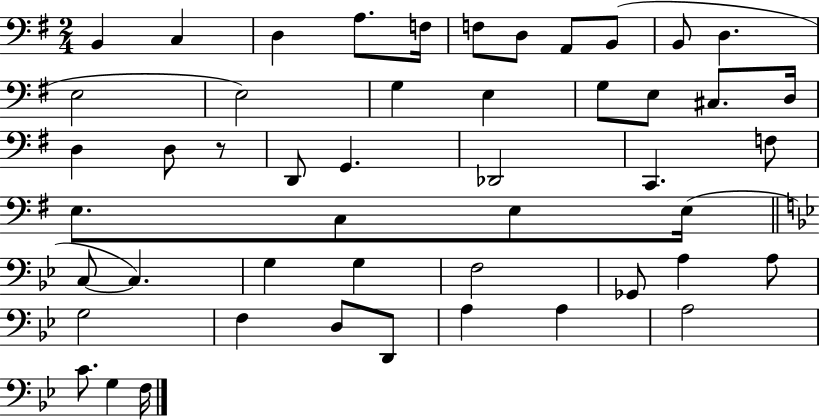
{
  \clef bass
  \numericTimeSignature
  \time 2/4
  \key g \major
  b,4 c4 | d4 a8. f16 | f8 d8 a,8 b,8( | b,8 d4. | \break e2 | e2) | g4 e4 | g8 e8 cis8. d16 | \break d4 d8 r8 | d,8 g,4. | des,2 | c,4. f8 | \break e8. c8 e8 e16( | \bar "||" \break \key bes \major c8~ c4.) | g4 g4 | f2 | ges,8 a4 a8 | \break g2 | f4 d8 d,8 | a4 a4 | a2 | \break c'8. g4 f16 | \bar "|."
}